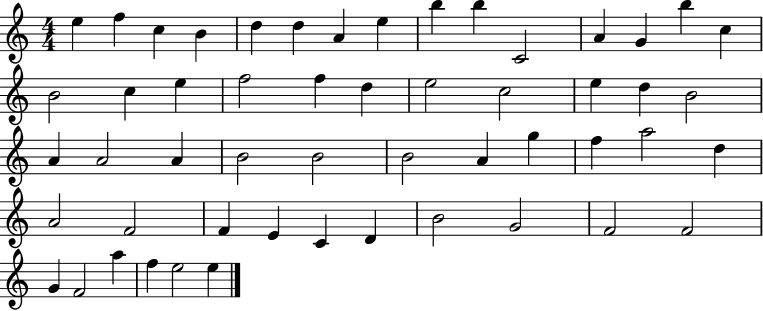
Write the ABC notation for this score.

X:1
T:
M:4/4
L:1/8
K:C
e2 f2 c2 B2 | d2 d2 A2 e2 | b2 b2 C4 | A2 G2 b2 c2 |
B4 c2 e2 | f4 f2 d2 | e4 c4 | e2 d2 B4 |
A2 A4 A2 | B4 B4 | B4 A2 g2 | f2 a4 d2 |
A4 F4 | F2 E2 C2 D2 | B4 G4 | F4 F4 |
G2 F4 a2 | f2 e4 e2 |]